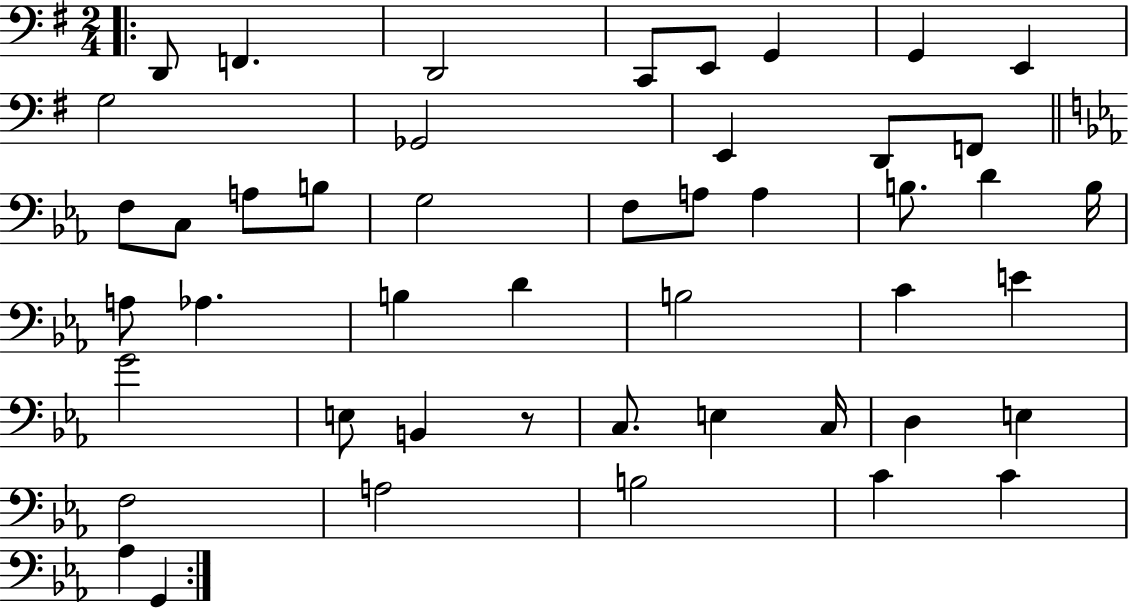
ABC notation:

X:1
T:
M:2/4
L:1/8
K:G clef=bass
|: D,, =F,,3 | D,,4 | C,, E,, G,,2 | G,,2 E,,2 |
G,4 | _G,,4 | E,,2 D,, =F,, ||
K:Eb clef=bass
F, C, =A, =B, | G,4 | F, =A, =A,2 | =B,3/2 D2 =B,/2 |
=A, _A,3 | =B,2 D2 | =B,4 | C2 =E2 |
G4 | =E, =B,,2 z | C,3/2 =E,2 C,/2 | D,2 =E,2 |
F,4 | =A,4 | =B,4 | C2 C2 |
A,2 G,,2 :|